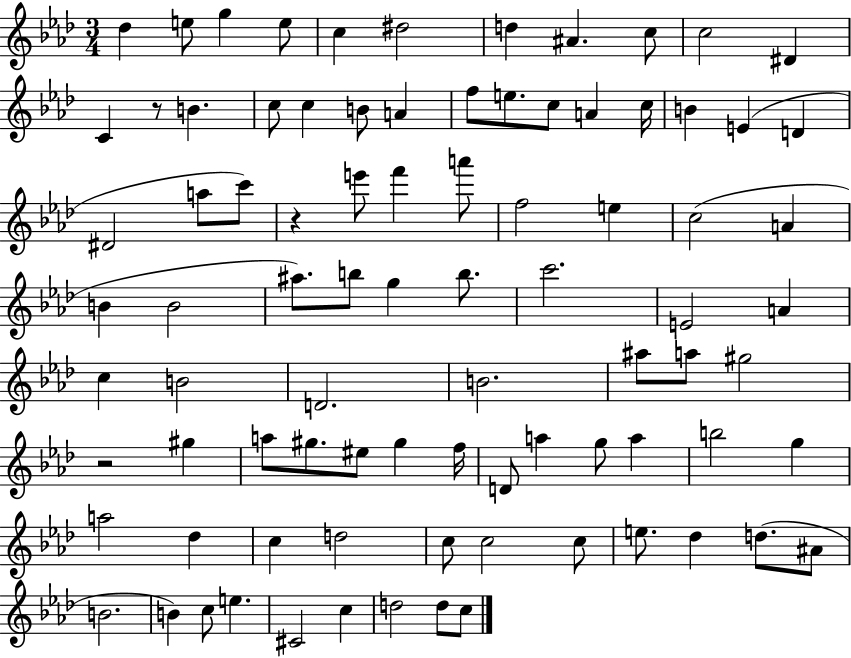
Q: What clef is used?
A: treble